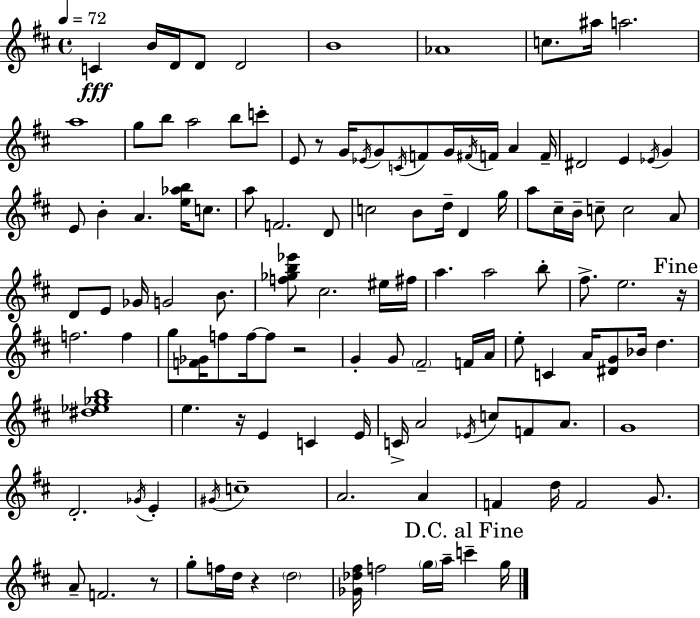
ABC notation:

X:1
T:
M:C
L:1/8
Q:1/4=72
K:D
!fff!=C2 B/2 D/2 D D4 | B8 | _A8 | =c3/2 ^a/2 =a6 |
a8 | g b a4 b .=c' | E z G/2 {/_E/2} G {/=C/2} =F G/2 {/^F/2} =F/2 A2 !tenuto!=F/2 | ^D4 E2 {/_E/2} G2 |
E .B2 A3 [e_ab]/2 =c3/2 | a =F6 D | =c4 B !tenuto!d/2 D2 g/2 | a !tenuto!c/2 !tenuto!B/2 !tenuto!=c =c4 A |
D E _G/2 =G4 B3/2 | [=f_gb_e'] c6 ^e/2 ^f/2 | a3 a4 .b | !accent!f3/2 e6 z/2 "^Fine"|
=f6 =f2 | g [=F_G]/2 =f =f/2- =f z4 | .G2 G !tenuto!F4 =F/2 A/2 | .e =C2 A/2 [^DG] _B/2 =d3 |
[^d_e_gb]8 | e3 z/2 E2 =C2 E/2 | !accent!=C/2 A4 {/_E/2} =c =F A3/2 | G8 |
.D6 {/_G/2} .E2 | {/^G/2} !tenuto!=c8 | A6 A2 | =F2 d/2 =F4 G3/2 |
!tenuto!A =F6 z | .g =f/2 d/2 z2 d4 | [_G_df]/2 =f4 =g/2 !tenuto!a/2 !tenuto!=c'2 =g/2 "^D.C. al Fine"|]